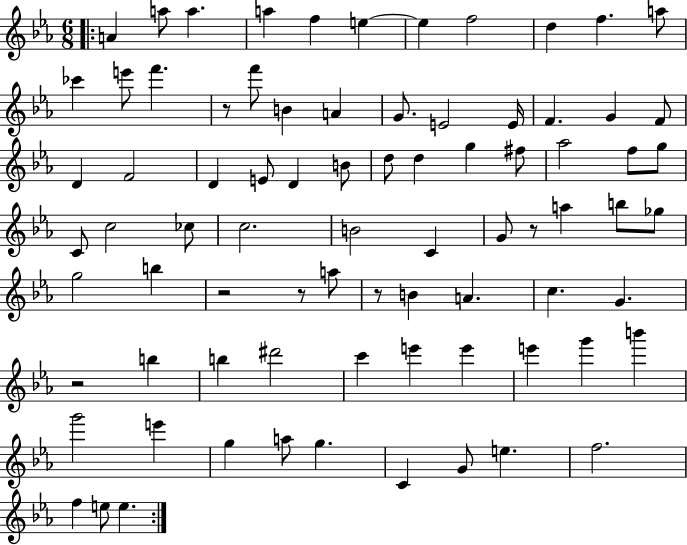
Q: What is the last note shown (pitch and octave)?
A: E5